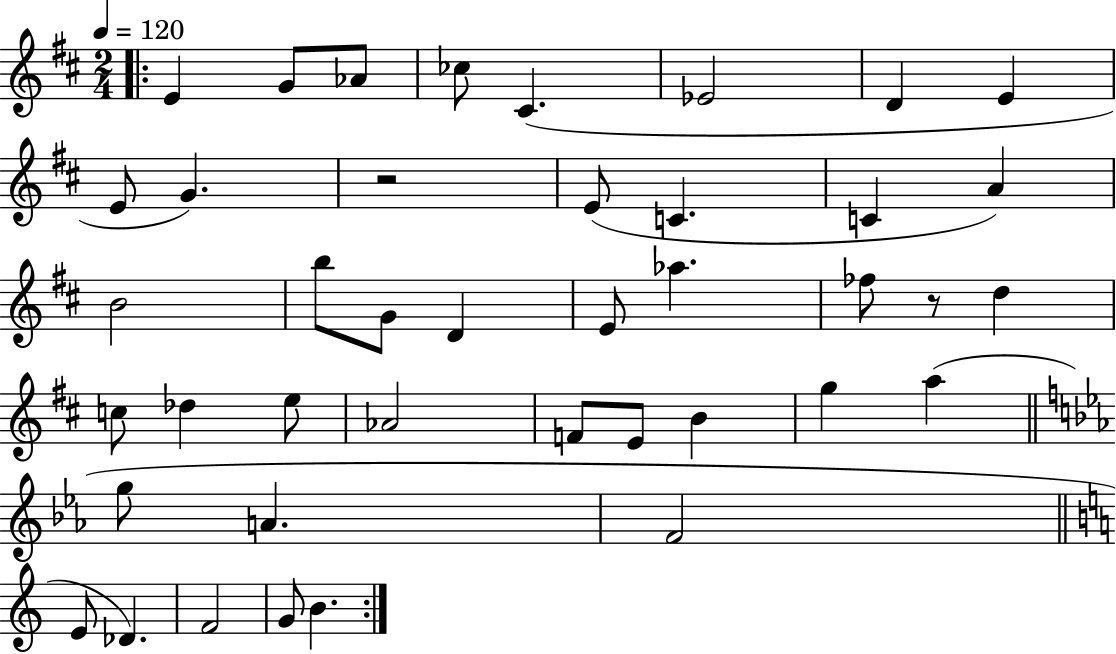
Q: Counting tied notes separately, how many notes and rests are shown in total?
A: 41